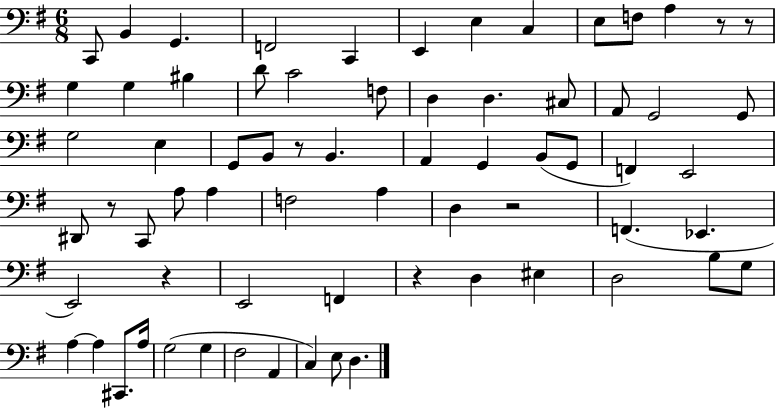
{
  \clef bass
  \numericTimeSignature
  \time 6/8
  \key g \major
  c,8 b,4 g,4. | f,2 c,4 | e,4 e4 c4 | e8 f8 a4 r8 r8 | \break g4 g4 bis4 | d'8 c'2 f8 | d4 d4. cis8 | a,8 g,2 g,8 | \break g2 e4 | g,8 b,8 r8 b,4. | a,4 g,4 b,8( g,8 | f,4) e,2 | \break dis,8 r8 c,8 a8 a4 | f2 a4 | d4 r2 | f,4.( ees,4. | \break e,2) r4 | e,2 f,4 | r4 d4 eis4 | d2 b8 g8 | \break a4~ a4 cis,8. a16 | g2( g4 | fis2 a,4 | c4) e8 d4. | \break \bar "|."
}